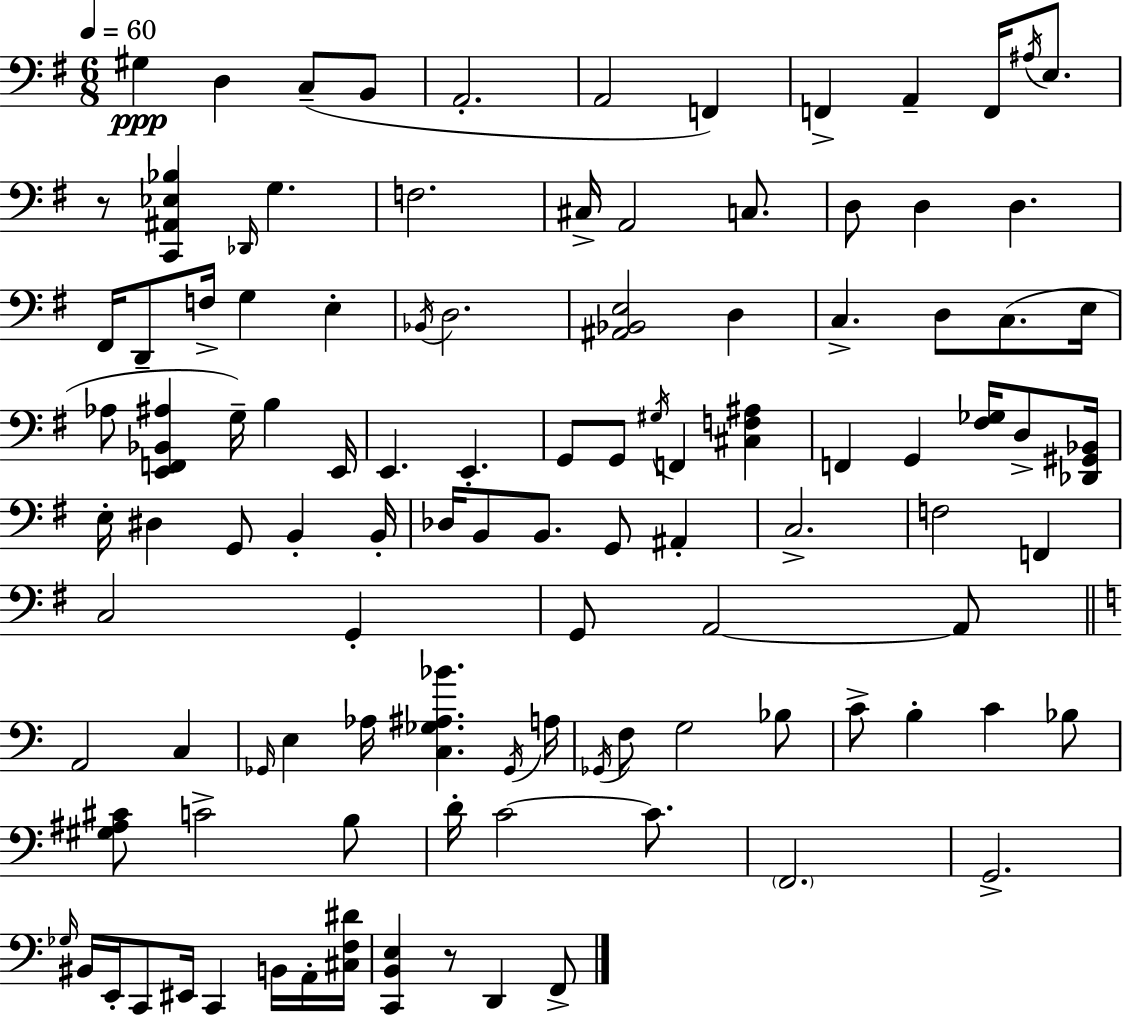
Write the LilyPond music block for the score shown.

{
  \clef bass
  \numericTimeSignature
  \time 6/8
  \key g \major
  \tempo 4 = 60
  gis4\ppp d4 c8--( b,8 | a,2.-. | a,2 f,4) | f,4-> a,4-- f,16 \acciaccatura { ais16 } e8. | \break r8 <c, ais, ees bes>4 \grace { des,16 } g4. | f2. | cis16-> a,2 c8. | d8 d4 d4. | \break fis,16 d,8-- f16-> g4 e4-. | \acciaccatura { bes,16 } d2. | <ais, bes, e>2 d4 | c4.-> d8 c8.( e16 | \break aes8 <e, f, bes, ais>4 g16--) b4 e,16 | e,4. e,4.-. | g,8 g,8 \acciaccatura { gis16 } f,4 <cis f ais>4 | f,4 g,4 <fis ges>16 d8-> <des, gis, bes,>16 | \break e16-. dis4 g,8 b,4-. b,16-. | des16 b,8 b,8. g,8 ais,4-. | c2.-> | f2 f,4 | \break c2 g,4-. | g,8 a,2~ a,8 | \bar "||" \break \key c \major a,2 c4 | \grace { ges,16 } e4 aes16 <c ges ais bes'>4. \acciaccatura { ges,16 } a16 | \acciaccatura { ges,16 } f8 g2 bes8 | c'8-> b4-. c'4 bes8 | \break <gis ais cis'>8 c'2-> b8 | d'16-. c'2~ c'8. | \parenthesize f,2. | g,2.-> | \break \grace { ges16 } bis,16 e,16-. c,8 eis,16 c,4 b,16 a,16-. <cis f dis'>16 | <c, b, e>4 r8 d,4 f,8-> | \bar "|."
}